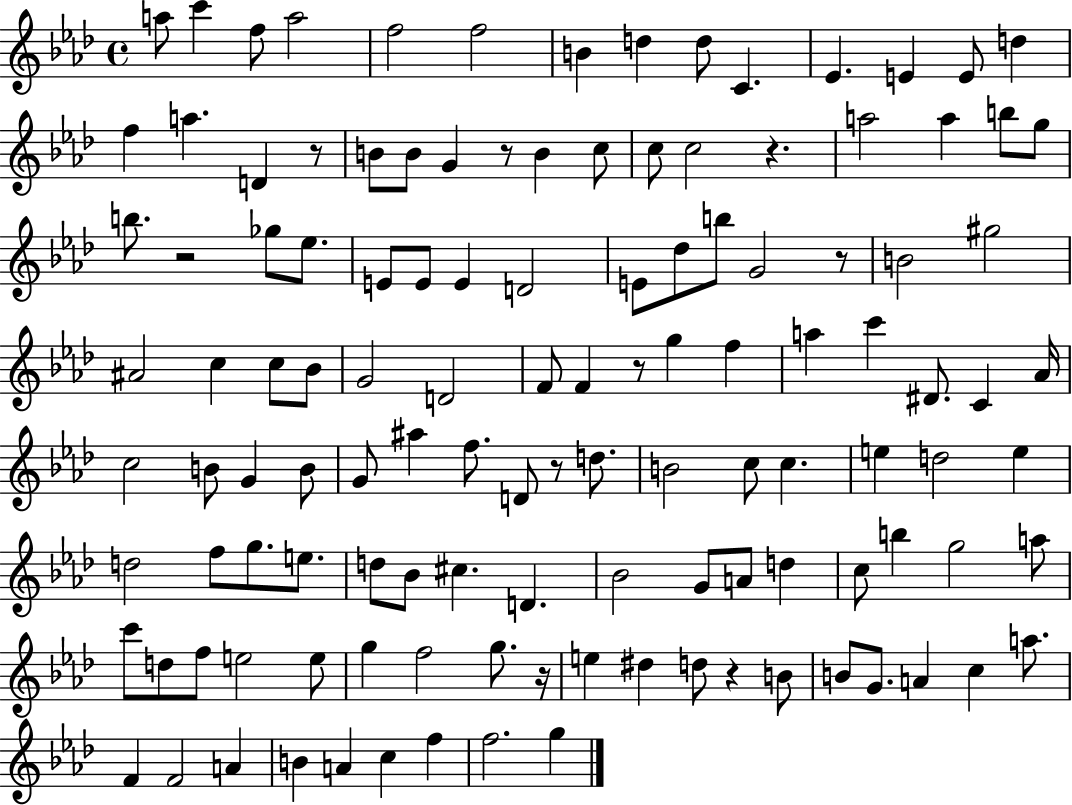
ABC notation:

X:1
T:
M:C
L:1/8
K:Ab
=a c'2 f =a4 | f4 f4 | =B2 =d2 =d C3 | E3 =E2 =E =d2 |
f2 =a3 =D2 z | =B =B G2 z =B2 c | c c4 z3 | =a4 =a2 =b g |
=b3/2 z4 _g e3/2 | =E =E =E2 =D4 | =E d =b G4 z | =B4 ^g4 |
^A4 c2 c B | G4 =D4 | F F2 z g2 f2 | =a2 c'2 ^D3/2 C2 _A/2 |
c4 =B G2 =B | G ^a2 f3/2 =D z =d3/2 | =B4 c c3 | =e2 =d4 =e2 |
=d4 f g3/2 =e3/2 | =d B ^c3 =D3 | B4 G =A =d2 | c =b2 g4 =a |
c' =d f =e4 =e | g2 f4 g3/2 z/2 | =e2 ^d2 =d z2 =B | =B G3/2 =A2 c2 =a3/2 |
F2 F4 =A2 | =B2 =A2 c2 f2 | f6 g2 |]